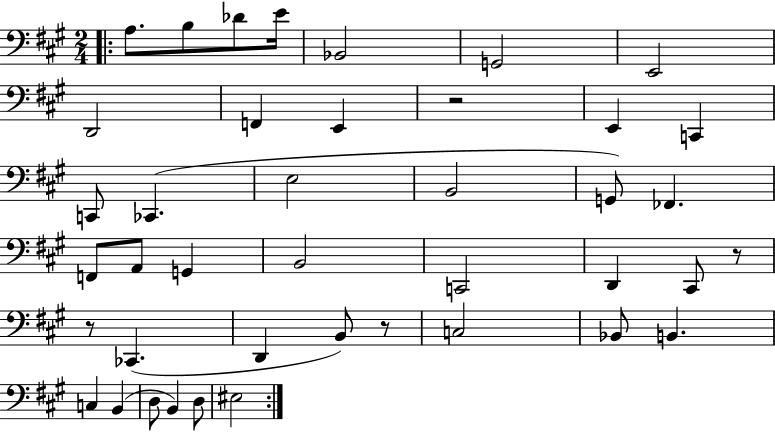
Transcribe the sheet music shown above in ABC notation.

X:1
T:
M:2/4
L:1/8
K:A clef=bass
|: A,3/2 B, _D E/2 | _B,,4 | =G,,4 | E,,4 |
D,,4 | =F,,2 E,,2 | z4 | E,,2 =C,,2 |
=C,, (_C,,3 | E,4 | B,,4 | =G,,) _F,,3 |
=F,, A,, =G,,2 | B,,4 | =C,,4 | D,,2 C,, z |
z (_C,,3 | D,,2 B,,) z | =C,4 | _B,, =B,,3 |
=C,2 (B,,2 | D, B,,2) D, | ^E,4 :|